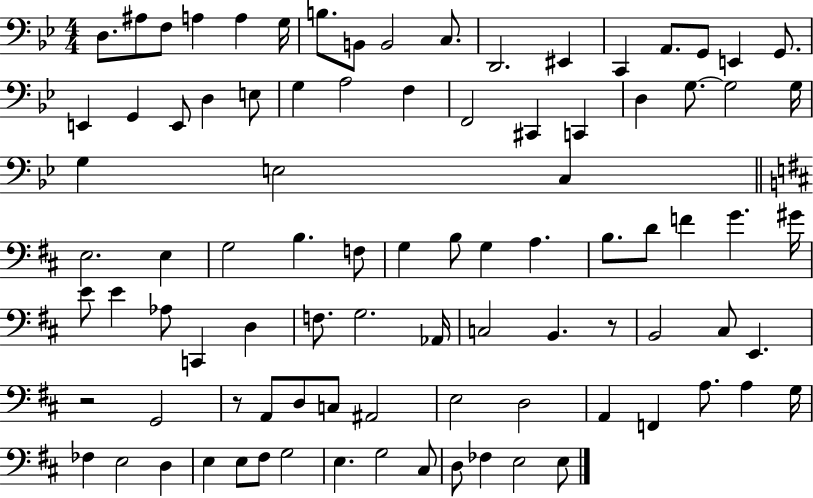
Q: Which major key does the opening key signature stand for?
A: Bb major